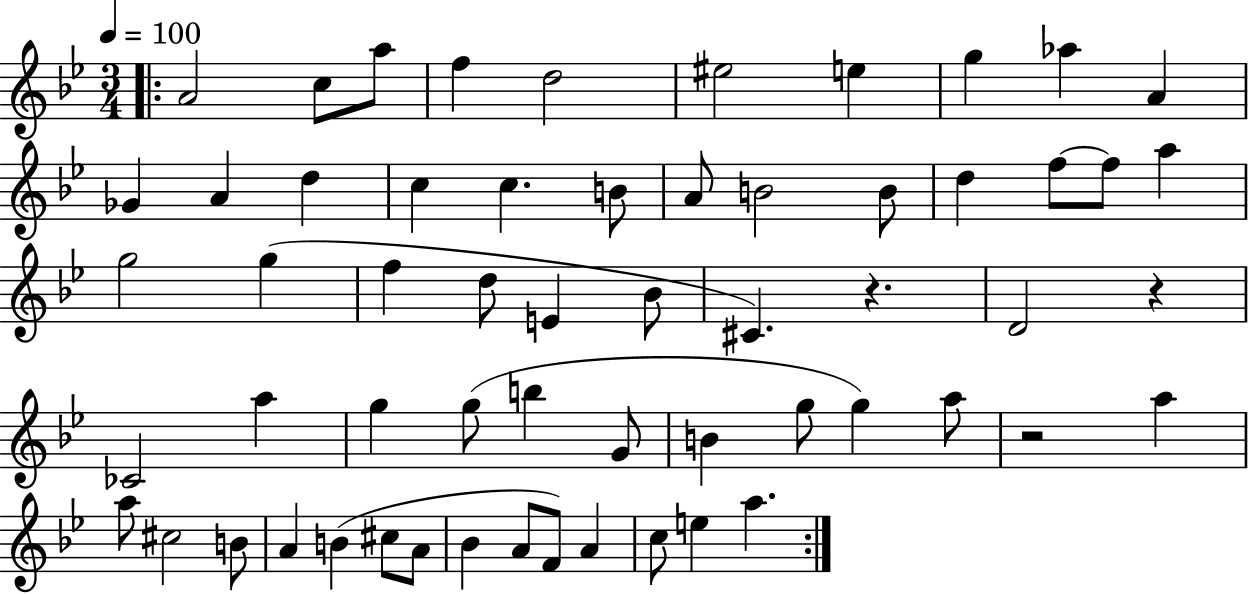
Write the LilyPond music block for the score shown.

{
  \clef treble
  \numericTimeSignature
  \time 3/4
  \key bes \major
  \tempo 4 = 100
  \repeat volta 2 { \bar ".|:" a'2 c''8 a''8 | f''4 d''2 | eis''2 e''4 | g''4 aes''4 a'4 | \break ges'4 a'4 d''4 | c''4 c''4. b'8 | a'8 b'2 b'8 | d''4 f''8~ f''8 a''4 | \break g''2 g''4( | f''4 d''8 e'4 bes'8 | cis'4.) r4. | d'2 r4 | \break ces'2 a''4 | g''4 g''8( b''4 g'8 | b'4 g''8 g''4) a''8 | r2 a''4 | \break a''8 cis''2 b'8 | a'4 b'4( cis''8 a'8 | bes'4 a'8 f'8) a'4 | c''8 e''4 a''4. | \break }
}